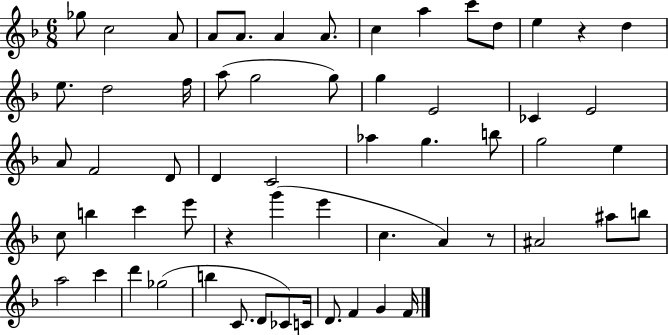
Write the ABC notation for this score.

X:1
T:
M:6/8
L:1/8
K:F
_g c4 A | A A3/2 A2 A3/2 | c2 a2 c' d | e2 z2 d2 |
e3/2 d4 f/2 | (a g4 g) | g2 E4 | _C2 E4 |
A F4 D | D2 C4 | _a2 g3 =b | g4 e2 |
c =b2 c'2 e' | z2 (g'2 e'2 | c3 A2) z | ^A4 ^a =b |
a4 c'2 | d'2 (_g4 | =b2 C3/2 D _C) =C/2 | D3/2 F2 G2 F/2 |]